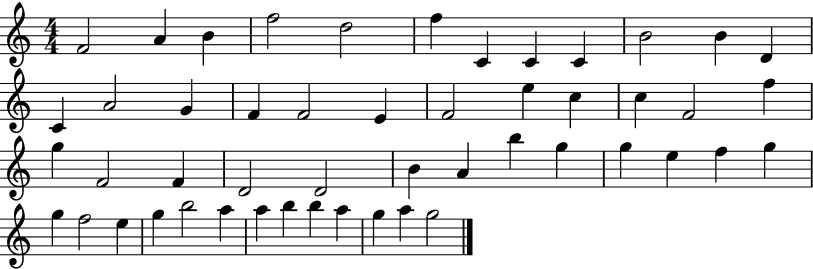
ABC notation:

X:1
T:
M:4/4
L:1/8
K:C
F4 A2 B2 | f4 d4 | f2 C2 C2 C2 | B4 B2 D2 |
C2 A4 G2 | F2 F4 E2 | F4 e2 c2 | c2 F4 f2 |
g2 F4 F2 | D4 D4 | B2 A2 b2 g2 | g2 e2 f2 g2 |
g2 f4 e2 | g2 b4 a2 | a2 b2 b2 a2 | g2 a2 g4 |]